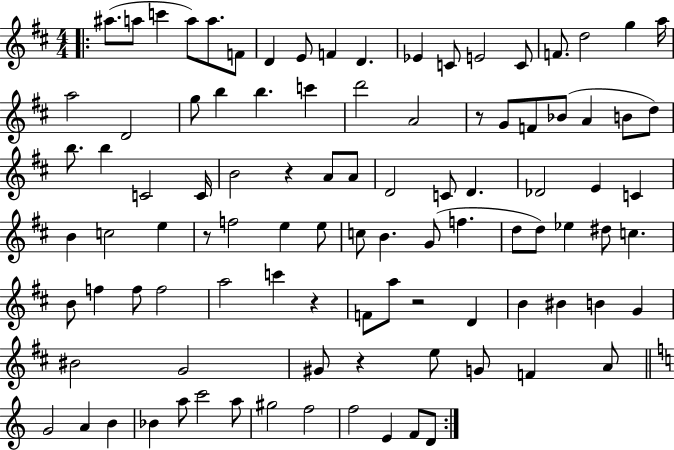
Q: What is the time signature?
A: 4/4